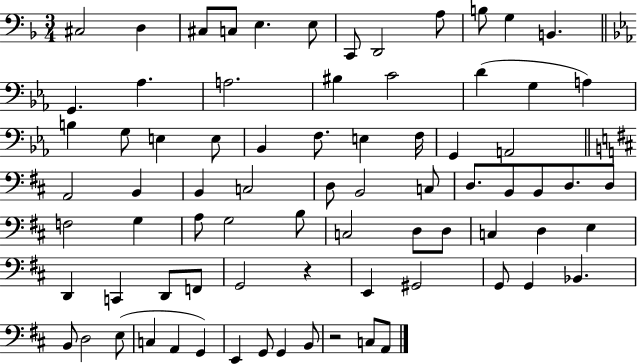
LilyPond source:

{
  \clef bass
  \numericTimeSignature
  \time 3/4
  \key f \major
  cis2 d4 | cis8 c8 e4. e8 | c,8 d,2 a8 | b8 g4 b,4. | \break \bar "||" \break \key c \minor g,4. aes4. | a2. | bis4 c'2 | d'4( g4 a4) | \break b4 g8 e4 e8 | bes,4 f8. e4 f16 | g,4 a,2 | \bar "||" \break \key d \major a,2 b,4 | b,4 c2 | d8 b,2 c8 | d8. b,8 b,8 d8. d8 | \break f2 g4 | a8 g2 b8 | c2 d8 d8 | c4 d4 e4 | \break d,4 c,4 d,8 f,8 | g,2 r4 | e,4 gis,2 | g,8 g,4 bes,4. | \break b,8 d2 e8( | c4 a,4 g,4) | e,4 g,8 g,4 b,8 | r2 c8 a,8 | \break \bar "|."
}